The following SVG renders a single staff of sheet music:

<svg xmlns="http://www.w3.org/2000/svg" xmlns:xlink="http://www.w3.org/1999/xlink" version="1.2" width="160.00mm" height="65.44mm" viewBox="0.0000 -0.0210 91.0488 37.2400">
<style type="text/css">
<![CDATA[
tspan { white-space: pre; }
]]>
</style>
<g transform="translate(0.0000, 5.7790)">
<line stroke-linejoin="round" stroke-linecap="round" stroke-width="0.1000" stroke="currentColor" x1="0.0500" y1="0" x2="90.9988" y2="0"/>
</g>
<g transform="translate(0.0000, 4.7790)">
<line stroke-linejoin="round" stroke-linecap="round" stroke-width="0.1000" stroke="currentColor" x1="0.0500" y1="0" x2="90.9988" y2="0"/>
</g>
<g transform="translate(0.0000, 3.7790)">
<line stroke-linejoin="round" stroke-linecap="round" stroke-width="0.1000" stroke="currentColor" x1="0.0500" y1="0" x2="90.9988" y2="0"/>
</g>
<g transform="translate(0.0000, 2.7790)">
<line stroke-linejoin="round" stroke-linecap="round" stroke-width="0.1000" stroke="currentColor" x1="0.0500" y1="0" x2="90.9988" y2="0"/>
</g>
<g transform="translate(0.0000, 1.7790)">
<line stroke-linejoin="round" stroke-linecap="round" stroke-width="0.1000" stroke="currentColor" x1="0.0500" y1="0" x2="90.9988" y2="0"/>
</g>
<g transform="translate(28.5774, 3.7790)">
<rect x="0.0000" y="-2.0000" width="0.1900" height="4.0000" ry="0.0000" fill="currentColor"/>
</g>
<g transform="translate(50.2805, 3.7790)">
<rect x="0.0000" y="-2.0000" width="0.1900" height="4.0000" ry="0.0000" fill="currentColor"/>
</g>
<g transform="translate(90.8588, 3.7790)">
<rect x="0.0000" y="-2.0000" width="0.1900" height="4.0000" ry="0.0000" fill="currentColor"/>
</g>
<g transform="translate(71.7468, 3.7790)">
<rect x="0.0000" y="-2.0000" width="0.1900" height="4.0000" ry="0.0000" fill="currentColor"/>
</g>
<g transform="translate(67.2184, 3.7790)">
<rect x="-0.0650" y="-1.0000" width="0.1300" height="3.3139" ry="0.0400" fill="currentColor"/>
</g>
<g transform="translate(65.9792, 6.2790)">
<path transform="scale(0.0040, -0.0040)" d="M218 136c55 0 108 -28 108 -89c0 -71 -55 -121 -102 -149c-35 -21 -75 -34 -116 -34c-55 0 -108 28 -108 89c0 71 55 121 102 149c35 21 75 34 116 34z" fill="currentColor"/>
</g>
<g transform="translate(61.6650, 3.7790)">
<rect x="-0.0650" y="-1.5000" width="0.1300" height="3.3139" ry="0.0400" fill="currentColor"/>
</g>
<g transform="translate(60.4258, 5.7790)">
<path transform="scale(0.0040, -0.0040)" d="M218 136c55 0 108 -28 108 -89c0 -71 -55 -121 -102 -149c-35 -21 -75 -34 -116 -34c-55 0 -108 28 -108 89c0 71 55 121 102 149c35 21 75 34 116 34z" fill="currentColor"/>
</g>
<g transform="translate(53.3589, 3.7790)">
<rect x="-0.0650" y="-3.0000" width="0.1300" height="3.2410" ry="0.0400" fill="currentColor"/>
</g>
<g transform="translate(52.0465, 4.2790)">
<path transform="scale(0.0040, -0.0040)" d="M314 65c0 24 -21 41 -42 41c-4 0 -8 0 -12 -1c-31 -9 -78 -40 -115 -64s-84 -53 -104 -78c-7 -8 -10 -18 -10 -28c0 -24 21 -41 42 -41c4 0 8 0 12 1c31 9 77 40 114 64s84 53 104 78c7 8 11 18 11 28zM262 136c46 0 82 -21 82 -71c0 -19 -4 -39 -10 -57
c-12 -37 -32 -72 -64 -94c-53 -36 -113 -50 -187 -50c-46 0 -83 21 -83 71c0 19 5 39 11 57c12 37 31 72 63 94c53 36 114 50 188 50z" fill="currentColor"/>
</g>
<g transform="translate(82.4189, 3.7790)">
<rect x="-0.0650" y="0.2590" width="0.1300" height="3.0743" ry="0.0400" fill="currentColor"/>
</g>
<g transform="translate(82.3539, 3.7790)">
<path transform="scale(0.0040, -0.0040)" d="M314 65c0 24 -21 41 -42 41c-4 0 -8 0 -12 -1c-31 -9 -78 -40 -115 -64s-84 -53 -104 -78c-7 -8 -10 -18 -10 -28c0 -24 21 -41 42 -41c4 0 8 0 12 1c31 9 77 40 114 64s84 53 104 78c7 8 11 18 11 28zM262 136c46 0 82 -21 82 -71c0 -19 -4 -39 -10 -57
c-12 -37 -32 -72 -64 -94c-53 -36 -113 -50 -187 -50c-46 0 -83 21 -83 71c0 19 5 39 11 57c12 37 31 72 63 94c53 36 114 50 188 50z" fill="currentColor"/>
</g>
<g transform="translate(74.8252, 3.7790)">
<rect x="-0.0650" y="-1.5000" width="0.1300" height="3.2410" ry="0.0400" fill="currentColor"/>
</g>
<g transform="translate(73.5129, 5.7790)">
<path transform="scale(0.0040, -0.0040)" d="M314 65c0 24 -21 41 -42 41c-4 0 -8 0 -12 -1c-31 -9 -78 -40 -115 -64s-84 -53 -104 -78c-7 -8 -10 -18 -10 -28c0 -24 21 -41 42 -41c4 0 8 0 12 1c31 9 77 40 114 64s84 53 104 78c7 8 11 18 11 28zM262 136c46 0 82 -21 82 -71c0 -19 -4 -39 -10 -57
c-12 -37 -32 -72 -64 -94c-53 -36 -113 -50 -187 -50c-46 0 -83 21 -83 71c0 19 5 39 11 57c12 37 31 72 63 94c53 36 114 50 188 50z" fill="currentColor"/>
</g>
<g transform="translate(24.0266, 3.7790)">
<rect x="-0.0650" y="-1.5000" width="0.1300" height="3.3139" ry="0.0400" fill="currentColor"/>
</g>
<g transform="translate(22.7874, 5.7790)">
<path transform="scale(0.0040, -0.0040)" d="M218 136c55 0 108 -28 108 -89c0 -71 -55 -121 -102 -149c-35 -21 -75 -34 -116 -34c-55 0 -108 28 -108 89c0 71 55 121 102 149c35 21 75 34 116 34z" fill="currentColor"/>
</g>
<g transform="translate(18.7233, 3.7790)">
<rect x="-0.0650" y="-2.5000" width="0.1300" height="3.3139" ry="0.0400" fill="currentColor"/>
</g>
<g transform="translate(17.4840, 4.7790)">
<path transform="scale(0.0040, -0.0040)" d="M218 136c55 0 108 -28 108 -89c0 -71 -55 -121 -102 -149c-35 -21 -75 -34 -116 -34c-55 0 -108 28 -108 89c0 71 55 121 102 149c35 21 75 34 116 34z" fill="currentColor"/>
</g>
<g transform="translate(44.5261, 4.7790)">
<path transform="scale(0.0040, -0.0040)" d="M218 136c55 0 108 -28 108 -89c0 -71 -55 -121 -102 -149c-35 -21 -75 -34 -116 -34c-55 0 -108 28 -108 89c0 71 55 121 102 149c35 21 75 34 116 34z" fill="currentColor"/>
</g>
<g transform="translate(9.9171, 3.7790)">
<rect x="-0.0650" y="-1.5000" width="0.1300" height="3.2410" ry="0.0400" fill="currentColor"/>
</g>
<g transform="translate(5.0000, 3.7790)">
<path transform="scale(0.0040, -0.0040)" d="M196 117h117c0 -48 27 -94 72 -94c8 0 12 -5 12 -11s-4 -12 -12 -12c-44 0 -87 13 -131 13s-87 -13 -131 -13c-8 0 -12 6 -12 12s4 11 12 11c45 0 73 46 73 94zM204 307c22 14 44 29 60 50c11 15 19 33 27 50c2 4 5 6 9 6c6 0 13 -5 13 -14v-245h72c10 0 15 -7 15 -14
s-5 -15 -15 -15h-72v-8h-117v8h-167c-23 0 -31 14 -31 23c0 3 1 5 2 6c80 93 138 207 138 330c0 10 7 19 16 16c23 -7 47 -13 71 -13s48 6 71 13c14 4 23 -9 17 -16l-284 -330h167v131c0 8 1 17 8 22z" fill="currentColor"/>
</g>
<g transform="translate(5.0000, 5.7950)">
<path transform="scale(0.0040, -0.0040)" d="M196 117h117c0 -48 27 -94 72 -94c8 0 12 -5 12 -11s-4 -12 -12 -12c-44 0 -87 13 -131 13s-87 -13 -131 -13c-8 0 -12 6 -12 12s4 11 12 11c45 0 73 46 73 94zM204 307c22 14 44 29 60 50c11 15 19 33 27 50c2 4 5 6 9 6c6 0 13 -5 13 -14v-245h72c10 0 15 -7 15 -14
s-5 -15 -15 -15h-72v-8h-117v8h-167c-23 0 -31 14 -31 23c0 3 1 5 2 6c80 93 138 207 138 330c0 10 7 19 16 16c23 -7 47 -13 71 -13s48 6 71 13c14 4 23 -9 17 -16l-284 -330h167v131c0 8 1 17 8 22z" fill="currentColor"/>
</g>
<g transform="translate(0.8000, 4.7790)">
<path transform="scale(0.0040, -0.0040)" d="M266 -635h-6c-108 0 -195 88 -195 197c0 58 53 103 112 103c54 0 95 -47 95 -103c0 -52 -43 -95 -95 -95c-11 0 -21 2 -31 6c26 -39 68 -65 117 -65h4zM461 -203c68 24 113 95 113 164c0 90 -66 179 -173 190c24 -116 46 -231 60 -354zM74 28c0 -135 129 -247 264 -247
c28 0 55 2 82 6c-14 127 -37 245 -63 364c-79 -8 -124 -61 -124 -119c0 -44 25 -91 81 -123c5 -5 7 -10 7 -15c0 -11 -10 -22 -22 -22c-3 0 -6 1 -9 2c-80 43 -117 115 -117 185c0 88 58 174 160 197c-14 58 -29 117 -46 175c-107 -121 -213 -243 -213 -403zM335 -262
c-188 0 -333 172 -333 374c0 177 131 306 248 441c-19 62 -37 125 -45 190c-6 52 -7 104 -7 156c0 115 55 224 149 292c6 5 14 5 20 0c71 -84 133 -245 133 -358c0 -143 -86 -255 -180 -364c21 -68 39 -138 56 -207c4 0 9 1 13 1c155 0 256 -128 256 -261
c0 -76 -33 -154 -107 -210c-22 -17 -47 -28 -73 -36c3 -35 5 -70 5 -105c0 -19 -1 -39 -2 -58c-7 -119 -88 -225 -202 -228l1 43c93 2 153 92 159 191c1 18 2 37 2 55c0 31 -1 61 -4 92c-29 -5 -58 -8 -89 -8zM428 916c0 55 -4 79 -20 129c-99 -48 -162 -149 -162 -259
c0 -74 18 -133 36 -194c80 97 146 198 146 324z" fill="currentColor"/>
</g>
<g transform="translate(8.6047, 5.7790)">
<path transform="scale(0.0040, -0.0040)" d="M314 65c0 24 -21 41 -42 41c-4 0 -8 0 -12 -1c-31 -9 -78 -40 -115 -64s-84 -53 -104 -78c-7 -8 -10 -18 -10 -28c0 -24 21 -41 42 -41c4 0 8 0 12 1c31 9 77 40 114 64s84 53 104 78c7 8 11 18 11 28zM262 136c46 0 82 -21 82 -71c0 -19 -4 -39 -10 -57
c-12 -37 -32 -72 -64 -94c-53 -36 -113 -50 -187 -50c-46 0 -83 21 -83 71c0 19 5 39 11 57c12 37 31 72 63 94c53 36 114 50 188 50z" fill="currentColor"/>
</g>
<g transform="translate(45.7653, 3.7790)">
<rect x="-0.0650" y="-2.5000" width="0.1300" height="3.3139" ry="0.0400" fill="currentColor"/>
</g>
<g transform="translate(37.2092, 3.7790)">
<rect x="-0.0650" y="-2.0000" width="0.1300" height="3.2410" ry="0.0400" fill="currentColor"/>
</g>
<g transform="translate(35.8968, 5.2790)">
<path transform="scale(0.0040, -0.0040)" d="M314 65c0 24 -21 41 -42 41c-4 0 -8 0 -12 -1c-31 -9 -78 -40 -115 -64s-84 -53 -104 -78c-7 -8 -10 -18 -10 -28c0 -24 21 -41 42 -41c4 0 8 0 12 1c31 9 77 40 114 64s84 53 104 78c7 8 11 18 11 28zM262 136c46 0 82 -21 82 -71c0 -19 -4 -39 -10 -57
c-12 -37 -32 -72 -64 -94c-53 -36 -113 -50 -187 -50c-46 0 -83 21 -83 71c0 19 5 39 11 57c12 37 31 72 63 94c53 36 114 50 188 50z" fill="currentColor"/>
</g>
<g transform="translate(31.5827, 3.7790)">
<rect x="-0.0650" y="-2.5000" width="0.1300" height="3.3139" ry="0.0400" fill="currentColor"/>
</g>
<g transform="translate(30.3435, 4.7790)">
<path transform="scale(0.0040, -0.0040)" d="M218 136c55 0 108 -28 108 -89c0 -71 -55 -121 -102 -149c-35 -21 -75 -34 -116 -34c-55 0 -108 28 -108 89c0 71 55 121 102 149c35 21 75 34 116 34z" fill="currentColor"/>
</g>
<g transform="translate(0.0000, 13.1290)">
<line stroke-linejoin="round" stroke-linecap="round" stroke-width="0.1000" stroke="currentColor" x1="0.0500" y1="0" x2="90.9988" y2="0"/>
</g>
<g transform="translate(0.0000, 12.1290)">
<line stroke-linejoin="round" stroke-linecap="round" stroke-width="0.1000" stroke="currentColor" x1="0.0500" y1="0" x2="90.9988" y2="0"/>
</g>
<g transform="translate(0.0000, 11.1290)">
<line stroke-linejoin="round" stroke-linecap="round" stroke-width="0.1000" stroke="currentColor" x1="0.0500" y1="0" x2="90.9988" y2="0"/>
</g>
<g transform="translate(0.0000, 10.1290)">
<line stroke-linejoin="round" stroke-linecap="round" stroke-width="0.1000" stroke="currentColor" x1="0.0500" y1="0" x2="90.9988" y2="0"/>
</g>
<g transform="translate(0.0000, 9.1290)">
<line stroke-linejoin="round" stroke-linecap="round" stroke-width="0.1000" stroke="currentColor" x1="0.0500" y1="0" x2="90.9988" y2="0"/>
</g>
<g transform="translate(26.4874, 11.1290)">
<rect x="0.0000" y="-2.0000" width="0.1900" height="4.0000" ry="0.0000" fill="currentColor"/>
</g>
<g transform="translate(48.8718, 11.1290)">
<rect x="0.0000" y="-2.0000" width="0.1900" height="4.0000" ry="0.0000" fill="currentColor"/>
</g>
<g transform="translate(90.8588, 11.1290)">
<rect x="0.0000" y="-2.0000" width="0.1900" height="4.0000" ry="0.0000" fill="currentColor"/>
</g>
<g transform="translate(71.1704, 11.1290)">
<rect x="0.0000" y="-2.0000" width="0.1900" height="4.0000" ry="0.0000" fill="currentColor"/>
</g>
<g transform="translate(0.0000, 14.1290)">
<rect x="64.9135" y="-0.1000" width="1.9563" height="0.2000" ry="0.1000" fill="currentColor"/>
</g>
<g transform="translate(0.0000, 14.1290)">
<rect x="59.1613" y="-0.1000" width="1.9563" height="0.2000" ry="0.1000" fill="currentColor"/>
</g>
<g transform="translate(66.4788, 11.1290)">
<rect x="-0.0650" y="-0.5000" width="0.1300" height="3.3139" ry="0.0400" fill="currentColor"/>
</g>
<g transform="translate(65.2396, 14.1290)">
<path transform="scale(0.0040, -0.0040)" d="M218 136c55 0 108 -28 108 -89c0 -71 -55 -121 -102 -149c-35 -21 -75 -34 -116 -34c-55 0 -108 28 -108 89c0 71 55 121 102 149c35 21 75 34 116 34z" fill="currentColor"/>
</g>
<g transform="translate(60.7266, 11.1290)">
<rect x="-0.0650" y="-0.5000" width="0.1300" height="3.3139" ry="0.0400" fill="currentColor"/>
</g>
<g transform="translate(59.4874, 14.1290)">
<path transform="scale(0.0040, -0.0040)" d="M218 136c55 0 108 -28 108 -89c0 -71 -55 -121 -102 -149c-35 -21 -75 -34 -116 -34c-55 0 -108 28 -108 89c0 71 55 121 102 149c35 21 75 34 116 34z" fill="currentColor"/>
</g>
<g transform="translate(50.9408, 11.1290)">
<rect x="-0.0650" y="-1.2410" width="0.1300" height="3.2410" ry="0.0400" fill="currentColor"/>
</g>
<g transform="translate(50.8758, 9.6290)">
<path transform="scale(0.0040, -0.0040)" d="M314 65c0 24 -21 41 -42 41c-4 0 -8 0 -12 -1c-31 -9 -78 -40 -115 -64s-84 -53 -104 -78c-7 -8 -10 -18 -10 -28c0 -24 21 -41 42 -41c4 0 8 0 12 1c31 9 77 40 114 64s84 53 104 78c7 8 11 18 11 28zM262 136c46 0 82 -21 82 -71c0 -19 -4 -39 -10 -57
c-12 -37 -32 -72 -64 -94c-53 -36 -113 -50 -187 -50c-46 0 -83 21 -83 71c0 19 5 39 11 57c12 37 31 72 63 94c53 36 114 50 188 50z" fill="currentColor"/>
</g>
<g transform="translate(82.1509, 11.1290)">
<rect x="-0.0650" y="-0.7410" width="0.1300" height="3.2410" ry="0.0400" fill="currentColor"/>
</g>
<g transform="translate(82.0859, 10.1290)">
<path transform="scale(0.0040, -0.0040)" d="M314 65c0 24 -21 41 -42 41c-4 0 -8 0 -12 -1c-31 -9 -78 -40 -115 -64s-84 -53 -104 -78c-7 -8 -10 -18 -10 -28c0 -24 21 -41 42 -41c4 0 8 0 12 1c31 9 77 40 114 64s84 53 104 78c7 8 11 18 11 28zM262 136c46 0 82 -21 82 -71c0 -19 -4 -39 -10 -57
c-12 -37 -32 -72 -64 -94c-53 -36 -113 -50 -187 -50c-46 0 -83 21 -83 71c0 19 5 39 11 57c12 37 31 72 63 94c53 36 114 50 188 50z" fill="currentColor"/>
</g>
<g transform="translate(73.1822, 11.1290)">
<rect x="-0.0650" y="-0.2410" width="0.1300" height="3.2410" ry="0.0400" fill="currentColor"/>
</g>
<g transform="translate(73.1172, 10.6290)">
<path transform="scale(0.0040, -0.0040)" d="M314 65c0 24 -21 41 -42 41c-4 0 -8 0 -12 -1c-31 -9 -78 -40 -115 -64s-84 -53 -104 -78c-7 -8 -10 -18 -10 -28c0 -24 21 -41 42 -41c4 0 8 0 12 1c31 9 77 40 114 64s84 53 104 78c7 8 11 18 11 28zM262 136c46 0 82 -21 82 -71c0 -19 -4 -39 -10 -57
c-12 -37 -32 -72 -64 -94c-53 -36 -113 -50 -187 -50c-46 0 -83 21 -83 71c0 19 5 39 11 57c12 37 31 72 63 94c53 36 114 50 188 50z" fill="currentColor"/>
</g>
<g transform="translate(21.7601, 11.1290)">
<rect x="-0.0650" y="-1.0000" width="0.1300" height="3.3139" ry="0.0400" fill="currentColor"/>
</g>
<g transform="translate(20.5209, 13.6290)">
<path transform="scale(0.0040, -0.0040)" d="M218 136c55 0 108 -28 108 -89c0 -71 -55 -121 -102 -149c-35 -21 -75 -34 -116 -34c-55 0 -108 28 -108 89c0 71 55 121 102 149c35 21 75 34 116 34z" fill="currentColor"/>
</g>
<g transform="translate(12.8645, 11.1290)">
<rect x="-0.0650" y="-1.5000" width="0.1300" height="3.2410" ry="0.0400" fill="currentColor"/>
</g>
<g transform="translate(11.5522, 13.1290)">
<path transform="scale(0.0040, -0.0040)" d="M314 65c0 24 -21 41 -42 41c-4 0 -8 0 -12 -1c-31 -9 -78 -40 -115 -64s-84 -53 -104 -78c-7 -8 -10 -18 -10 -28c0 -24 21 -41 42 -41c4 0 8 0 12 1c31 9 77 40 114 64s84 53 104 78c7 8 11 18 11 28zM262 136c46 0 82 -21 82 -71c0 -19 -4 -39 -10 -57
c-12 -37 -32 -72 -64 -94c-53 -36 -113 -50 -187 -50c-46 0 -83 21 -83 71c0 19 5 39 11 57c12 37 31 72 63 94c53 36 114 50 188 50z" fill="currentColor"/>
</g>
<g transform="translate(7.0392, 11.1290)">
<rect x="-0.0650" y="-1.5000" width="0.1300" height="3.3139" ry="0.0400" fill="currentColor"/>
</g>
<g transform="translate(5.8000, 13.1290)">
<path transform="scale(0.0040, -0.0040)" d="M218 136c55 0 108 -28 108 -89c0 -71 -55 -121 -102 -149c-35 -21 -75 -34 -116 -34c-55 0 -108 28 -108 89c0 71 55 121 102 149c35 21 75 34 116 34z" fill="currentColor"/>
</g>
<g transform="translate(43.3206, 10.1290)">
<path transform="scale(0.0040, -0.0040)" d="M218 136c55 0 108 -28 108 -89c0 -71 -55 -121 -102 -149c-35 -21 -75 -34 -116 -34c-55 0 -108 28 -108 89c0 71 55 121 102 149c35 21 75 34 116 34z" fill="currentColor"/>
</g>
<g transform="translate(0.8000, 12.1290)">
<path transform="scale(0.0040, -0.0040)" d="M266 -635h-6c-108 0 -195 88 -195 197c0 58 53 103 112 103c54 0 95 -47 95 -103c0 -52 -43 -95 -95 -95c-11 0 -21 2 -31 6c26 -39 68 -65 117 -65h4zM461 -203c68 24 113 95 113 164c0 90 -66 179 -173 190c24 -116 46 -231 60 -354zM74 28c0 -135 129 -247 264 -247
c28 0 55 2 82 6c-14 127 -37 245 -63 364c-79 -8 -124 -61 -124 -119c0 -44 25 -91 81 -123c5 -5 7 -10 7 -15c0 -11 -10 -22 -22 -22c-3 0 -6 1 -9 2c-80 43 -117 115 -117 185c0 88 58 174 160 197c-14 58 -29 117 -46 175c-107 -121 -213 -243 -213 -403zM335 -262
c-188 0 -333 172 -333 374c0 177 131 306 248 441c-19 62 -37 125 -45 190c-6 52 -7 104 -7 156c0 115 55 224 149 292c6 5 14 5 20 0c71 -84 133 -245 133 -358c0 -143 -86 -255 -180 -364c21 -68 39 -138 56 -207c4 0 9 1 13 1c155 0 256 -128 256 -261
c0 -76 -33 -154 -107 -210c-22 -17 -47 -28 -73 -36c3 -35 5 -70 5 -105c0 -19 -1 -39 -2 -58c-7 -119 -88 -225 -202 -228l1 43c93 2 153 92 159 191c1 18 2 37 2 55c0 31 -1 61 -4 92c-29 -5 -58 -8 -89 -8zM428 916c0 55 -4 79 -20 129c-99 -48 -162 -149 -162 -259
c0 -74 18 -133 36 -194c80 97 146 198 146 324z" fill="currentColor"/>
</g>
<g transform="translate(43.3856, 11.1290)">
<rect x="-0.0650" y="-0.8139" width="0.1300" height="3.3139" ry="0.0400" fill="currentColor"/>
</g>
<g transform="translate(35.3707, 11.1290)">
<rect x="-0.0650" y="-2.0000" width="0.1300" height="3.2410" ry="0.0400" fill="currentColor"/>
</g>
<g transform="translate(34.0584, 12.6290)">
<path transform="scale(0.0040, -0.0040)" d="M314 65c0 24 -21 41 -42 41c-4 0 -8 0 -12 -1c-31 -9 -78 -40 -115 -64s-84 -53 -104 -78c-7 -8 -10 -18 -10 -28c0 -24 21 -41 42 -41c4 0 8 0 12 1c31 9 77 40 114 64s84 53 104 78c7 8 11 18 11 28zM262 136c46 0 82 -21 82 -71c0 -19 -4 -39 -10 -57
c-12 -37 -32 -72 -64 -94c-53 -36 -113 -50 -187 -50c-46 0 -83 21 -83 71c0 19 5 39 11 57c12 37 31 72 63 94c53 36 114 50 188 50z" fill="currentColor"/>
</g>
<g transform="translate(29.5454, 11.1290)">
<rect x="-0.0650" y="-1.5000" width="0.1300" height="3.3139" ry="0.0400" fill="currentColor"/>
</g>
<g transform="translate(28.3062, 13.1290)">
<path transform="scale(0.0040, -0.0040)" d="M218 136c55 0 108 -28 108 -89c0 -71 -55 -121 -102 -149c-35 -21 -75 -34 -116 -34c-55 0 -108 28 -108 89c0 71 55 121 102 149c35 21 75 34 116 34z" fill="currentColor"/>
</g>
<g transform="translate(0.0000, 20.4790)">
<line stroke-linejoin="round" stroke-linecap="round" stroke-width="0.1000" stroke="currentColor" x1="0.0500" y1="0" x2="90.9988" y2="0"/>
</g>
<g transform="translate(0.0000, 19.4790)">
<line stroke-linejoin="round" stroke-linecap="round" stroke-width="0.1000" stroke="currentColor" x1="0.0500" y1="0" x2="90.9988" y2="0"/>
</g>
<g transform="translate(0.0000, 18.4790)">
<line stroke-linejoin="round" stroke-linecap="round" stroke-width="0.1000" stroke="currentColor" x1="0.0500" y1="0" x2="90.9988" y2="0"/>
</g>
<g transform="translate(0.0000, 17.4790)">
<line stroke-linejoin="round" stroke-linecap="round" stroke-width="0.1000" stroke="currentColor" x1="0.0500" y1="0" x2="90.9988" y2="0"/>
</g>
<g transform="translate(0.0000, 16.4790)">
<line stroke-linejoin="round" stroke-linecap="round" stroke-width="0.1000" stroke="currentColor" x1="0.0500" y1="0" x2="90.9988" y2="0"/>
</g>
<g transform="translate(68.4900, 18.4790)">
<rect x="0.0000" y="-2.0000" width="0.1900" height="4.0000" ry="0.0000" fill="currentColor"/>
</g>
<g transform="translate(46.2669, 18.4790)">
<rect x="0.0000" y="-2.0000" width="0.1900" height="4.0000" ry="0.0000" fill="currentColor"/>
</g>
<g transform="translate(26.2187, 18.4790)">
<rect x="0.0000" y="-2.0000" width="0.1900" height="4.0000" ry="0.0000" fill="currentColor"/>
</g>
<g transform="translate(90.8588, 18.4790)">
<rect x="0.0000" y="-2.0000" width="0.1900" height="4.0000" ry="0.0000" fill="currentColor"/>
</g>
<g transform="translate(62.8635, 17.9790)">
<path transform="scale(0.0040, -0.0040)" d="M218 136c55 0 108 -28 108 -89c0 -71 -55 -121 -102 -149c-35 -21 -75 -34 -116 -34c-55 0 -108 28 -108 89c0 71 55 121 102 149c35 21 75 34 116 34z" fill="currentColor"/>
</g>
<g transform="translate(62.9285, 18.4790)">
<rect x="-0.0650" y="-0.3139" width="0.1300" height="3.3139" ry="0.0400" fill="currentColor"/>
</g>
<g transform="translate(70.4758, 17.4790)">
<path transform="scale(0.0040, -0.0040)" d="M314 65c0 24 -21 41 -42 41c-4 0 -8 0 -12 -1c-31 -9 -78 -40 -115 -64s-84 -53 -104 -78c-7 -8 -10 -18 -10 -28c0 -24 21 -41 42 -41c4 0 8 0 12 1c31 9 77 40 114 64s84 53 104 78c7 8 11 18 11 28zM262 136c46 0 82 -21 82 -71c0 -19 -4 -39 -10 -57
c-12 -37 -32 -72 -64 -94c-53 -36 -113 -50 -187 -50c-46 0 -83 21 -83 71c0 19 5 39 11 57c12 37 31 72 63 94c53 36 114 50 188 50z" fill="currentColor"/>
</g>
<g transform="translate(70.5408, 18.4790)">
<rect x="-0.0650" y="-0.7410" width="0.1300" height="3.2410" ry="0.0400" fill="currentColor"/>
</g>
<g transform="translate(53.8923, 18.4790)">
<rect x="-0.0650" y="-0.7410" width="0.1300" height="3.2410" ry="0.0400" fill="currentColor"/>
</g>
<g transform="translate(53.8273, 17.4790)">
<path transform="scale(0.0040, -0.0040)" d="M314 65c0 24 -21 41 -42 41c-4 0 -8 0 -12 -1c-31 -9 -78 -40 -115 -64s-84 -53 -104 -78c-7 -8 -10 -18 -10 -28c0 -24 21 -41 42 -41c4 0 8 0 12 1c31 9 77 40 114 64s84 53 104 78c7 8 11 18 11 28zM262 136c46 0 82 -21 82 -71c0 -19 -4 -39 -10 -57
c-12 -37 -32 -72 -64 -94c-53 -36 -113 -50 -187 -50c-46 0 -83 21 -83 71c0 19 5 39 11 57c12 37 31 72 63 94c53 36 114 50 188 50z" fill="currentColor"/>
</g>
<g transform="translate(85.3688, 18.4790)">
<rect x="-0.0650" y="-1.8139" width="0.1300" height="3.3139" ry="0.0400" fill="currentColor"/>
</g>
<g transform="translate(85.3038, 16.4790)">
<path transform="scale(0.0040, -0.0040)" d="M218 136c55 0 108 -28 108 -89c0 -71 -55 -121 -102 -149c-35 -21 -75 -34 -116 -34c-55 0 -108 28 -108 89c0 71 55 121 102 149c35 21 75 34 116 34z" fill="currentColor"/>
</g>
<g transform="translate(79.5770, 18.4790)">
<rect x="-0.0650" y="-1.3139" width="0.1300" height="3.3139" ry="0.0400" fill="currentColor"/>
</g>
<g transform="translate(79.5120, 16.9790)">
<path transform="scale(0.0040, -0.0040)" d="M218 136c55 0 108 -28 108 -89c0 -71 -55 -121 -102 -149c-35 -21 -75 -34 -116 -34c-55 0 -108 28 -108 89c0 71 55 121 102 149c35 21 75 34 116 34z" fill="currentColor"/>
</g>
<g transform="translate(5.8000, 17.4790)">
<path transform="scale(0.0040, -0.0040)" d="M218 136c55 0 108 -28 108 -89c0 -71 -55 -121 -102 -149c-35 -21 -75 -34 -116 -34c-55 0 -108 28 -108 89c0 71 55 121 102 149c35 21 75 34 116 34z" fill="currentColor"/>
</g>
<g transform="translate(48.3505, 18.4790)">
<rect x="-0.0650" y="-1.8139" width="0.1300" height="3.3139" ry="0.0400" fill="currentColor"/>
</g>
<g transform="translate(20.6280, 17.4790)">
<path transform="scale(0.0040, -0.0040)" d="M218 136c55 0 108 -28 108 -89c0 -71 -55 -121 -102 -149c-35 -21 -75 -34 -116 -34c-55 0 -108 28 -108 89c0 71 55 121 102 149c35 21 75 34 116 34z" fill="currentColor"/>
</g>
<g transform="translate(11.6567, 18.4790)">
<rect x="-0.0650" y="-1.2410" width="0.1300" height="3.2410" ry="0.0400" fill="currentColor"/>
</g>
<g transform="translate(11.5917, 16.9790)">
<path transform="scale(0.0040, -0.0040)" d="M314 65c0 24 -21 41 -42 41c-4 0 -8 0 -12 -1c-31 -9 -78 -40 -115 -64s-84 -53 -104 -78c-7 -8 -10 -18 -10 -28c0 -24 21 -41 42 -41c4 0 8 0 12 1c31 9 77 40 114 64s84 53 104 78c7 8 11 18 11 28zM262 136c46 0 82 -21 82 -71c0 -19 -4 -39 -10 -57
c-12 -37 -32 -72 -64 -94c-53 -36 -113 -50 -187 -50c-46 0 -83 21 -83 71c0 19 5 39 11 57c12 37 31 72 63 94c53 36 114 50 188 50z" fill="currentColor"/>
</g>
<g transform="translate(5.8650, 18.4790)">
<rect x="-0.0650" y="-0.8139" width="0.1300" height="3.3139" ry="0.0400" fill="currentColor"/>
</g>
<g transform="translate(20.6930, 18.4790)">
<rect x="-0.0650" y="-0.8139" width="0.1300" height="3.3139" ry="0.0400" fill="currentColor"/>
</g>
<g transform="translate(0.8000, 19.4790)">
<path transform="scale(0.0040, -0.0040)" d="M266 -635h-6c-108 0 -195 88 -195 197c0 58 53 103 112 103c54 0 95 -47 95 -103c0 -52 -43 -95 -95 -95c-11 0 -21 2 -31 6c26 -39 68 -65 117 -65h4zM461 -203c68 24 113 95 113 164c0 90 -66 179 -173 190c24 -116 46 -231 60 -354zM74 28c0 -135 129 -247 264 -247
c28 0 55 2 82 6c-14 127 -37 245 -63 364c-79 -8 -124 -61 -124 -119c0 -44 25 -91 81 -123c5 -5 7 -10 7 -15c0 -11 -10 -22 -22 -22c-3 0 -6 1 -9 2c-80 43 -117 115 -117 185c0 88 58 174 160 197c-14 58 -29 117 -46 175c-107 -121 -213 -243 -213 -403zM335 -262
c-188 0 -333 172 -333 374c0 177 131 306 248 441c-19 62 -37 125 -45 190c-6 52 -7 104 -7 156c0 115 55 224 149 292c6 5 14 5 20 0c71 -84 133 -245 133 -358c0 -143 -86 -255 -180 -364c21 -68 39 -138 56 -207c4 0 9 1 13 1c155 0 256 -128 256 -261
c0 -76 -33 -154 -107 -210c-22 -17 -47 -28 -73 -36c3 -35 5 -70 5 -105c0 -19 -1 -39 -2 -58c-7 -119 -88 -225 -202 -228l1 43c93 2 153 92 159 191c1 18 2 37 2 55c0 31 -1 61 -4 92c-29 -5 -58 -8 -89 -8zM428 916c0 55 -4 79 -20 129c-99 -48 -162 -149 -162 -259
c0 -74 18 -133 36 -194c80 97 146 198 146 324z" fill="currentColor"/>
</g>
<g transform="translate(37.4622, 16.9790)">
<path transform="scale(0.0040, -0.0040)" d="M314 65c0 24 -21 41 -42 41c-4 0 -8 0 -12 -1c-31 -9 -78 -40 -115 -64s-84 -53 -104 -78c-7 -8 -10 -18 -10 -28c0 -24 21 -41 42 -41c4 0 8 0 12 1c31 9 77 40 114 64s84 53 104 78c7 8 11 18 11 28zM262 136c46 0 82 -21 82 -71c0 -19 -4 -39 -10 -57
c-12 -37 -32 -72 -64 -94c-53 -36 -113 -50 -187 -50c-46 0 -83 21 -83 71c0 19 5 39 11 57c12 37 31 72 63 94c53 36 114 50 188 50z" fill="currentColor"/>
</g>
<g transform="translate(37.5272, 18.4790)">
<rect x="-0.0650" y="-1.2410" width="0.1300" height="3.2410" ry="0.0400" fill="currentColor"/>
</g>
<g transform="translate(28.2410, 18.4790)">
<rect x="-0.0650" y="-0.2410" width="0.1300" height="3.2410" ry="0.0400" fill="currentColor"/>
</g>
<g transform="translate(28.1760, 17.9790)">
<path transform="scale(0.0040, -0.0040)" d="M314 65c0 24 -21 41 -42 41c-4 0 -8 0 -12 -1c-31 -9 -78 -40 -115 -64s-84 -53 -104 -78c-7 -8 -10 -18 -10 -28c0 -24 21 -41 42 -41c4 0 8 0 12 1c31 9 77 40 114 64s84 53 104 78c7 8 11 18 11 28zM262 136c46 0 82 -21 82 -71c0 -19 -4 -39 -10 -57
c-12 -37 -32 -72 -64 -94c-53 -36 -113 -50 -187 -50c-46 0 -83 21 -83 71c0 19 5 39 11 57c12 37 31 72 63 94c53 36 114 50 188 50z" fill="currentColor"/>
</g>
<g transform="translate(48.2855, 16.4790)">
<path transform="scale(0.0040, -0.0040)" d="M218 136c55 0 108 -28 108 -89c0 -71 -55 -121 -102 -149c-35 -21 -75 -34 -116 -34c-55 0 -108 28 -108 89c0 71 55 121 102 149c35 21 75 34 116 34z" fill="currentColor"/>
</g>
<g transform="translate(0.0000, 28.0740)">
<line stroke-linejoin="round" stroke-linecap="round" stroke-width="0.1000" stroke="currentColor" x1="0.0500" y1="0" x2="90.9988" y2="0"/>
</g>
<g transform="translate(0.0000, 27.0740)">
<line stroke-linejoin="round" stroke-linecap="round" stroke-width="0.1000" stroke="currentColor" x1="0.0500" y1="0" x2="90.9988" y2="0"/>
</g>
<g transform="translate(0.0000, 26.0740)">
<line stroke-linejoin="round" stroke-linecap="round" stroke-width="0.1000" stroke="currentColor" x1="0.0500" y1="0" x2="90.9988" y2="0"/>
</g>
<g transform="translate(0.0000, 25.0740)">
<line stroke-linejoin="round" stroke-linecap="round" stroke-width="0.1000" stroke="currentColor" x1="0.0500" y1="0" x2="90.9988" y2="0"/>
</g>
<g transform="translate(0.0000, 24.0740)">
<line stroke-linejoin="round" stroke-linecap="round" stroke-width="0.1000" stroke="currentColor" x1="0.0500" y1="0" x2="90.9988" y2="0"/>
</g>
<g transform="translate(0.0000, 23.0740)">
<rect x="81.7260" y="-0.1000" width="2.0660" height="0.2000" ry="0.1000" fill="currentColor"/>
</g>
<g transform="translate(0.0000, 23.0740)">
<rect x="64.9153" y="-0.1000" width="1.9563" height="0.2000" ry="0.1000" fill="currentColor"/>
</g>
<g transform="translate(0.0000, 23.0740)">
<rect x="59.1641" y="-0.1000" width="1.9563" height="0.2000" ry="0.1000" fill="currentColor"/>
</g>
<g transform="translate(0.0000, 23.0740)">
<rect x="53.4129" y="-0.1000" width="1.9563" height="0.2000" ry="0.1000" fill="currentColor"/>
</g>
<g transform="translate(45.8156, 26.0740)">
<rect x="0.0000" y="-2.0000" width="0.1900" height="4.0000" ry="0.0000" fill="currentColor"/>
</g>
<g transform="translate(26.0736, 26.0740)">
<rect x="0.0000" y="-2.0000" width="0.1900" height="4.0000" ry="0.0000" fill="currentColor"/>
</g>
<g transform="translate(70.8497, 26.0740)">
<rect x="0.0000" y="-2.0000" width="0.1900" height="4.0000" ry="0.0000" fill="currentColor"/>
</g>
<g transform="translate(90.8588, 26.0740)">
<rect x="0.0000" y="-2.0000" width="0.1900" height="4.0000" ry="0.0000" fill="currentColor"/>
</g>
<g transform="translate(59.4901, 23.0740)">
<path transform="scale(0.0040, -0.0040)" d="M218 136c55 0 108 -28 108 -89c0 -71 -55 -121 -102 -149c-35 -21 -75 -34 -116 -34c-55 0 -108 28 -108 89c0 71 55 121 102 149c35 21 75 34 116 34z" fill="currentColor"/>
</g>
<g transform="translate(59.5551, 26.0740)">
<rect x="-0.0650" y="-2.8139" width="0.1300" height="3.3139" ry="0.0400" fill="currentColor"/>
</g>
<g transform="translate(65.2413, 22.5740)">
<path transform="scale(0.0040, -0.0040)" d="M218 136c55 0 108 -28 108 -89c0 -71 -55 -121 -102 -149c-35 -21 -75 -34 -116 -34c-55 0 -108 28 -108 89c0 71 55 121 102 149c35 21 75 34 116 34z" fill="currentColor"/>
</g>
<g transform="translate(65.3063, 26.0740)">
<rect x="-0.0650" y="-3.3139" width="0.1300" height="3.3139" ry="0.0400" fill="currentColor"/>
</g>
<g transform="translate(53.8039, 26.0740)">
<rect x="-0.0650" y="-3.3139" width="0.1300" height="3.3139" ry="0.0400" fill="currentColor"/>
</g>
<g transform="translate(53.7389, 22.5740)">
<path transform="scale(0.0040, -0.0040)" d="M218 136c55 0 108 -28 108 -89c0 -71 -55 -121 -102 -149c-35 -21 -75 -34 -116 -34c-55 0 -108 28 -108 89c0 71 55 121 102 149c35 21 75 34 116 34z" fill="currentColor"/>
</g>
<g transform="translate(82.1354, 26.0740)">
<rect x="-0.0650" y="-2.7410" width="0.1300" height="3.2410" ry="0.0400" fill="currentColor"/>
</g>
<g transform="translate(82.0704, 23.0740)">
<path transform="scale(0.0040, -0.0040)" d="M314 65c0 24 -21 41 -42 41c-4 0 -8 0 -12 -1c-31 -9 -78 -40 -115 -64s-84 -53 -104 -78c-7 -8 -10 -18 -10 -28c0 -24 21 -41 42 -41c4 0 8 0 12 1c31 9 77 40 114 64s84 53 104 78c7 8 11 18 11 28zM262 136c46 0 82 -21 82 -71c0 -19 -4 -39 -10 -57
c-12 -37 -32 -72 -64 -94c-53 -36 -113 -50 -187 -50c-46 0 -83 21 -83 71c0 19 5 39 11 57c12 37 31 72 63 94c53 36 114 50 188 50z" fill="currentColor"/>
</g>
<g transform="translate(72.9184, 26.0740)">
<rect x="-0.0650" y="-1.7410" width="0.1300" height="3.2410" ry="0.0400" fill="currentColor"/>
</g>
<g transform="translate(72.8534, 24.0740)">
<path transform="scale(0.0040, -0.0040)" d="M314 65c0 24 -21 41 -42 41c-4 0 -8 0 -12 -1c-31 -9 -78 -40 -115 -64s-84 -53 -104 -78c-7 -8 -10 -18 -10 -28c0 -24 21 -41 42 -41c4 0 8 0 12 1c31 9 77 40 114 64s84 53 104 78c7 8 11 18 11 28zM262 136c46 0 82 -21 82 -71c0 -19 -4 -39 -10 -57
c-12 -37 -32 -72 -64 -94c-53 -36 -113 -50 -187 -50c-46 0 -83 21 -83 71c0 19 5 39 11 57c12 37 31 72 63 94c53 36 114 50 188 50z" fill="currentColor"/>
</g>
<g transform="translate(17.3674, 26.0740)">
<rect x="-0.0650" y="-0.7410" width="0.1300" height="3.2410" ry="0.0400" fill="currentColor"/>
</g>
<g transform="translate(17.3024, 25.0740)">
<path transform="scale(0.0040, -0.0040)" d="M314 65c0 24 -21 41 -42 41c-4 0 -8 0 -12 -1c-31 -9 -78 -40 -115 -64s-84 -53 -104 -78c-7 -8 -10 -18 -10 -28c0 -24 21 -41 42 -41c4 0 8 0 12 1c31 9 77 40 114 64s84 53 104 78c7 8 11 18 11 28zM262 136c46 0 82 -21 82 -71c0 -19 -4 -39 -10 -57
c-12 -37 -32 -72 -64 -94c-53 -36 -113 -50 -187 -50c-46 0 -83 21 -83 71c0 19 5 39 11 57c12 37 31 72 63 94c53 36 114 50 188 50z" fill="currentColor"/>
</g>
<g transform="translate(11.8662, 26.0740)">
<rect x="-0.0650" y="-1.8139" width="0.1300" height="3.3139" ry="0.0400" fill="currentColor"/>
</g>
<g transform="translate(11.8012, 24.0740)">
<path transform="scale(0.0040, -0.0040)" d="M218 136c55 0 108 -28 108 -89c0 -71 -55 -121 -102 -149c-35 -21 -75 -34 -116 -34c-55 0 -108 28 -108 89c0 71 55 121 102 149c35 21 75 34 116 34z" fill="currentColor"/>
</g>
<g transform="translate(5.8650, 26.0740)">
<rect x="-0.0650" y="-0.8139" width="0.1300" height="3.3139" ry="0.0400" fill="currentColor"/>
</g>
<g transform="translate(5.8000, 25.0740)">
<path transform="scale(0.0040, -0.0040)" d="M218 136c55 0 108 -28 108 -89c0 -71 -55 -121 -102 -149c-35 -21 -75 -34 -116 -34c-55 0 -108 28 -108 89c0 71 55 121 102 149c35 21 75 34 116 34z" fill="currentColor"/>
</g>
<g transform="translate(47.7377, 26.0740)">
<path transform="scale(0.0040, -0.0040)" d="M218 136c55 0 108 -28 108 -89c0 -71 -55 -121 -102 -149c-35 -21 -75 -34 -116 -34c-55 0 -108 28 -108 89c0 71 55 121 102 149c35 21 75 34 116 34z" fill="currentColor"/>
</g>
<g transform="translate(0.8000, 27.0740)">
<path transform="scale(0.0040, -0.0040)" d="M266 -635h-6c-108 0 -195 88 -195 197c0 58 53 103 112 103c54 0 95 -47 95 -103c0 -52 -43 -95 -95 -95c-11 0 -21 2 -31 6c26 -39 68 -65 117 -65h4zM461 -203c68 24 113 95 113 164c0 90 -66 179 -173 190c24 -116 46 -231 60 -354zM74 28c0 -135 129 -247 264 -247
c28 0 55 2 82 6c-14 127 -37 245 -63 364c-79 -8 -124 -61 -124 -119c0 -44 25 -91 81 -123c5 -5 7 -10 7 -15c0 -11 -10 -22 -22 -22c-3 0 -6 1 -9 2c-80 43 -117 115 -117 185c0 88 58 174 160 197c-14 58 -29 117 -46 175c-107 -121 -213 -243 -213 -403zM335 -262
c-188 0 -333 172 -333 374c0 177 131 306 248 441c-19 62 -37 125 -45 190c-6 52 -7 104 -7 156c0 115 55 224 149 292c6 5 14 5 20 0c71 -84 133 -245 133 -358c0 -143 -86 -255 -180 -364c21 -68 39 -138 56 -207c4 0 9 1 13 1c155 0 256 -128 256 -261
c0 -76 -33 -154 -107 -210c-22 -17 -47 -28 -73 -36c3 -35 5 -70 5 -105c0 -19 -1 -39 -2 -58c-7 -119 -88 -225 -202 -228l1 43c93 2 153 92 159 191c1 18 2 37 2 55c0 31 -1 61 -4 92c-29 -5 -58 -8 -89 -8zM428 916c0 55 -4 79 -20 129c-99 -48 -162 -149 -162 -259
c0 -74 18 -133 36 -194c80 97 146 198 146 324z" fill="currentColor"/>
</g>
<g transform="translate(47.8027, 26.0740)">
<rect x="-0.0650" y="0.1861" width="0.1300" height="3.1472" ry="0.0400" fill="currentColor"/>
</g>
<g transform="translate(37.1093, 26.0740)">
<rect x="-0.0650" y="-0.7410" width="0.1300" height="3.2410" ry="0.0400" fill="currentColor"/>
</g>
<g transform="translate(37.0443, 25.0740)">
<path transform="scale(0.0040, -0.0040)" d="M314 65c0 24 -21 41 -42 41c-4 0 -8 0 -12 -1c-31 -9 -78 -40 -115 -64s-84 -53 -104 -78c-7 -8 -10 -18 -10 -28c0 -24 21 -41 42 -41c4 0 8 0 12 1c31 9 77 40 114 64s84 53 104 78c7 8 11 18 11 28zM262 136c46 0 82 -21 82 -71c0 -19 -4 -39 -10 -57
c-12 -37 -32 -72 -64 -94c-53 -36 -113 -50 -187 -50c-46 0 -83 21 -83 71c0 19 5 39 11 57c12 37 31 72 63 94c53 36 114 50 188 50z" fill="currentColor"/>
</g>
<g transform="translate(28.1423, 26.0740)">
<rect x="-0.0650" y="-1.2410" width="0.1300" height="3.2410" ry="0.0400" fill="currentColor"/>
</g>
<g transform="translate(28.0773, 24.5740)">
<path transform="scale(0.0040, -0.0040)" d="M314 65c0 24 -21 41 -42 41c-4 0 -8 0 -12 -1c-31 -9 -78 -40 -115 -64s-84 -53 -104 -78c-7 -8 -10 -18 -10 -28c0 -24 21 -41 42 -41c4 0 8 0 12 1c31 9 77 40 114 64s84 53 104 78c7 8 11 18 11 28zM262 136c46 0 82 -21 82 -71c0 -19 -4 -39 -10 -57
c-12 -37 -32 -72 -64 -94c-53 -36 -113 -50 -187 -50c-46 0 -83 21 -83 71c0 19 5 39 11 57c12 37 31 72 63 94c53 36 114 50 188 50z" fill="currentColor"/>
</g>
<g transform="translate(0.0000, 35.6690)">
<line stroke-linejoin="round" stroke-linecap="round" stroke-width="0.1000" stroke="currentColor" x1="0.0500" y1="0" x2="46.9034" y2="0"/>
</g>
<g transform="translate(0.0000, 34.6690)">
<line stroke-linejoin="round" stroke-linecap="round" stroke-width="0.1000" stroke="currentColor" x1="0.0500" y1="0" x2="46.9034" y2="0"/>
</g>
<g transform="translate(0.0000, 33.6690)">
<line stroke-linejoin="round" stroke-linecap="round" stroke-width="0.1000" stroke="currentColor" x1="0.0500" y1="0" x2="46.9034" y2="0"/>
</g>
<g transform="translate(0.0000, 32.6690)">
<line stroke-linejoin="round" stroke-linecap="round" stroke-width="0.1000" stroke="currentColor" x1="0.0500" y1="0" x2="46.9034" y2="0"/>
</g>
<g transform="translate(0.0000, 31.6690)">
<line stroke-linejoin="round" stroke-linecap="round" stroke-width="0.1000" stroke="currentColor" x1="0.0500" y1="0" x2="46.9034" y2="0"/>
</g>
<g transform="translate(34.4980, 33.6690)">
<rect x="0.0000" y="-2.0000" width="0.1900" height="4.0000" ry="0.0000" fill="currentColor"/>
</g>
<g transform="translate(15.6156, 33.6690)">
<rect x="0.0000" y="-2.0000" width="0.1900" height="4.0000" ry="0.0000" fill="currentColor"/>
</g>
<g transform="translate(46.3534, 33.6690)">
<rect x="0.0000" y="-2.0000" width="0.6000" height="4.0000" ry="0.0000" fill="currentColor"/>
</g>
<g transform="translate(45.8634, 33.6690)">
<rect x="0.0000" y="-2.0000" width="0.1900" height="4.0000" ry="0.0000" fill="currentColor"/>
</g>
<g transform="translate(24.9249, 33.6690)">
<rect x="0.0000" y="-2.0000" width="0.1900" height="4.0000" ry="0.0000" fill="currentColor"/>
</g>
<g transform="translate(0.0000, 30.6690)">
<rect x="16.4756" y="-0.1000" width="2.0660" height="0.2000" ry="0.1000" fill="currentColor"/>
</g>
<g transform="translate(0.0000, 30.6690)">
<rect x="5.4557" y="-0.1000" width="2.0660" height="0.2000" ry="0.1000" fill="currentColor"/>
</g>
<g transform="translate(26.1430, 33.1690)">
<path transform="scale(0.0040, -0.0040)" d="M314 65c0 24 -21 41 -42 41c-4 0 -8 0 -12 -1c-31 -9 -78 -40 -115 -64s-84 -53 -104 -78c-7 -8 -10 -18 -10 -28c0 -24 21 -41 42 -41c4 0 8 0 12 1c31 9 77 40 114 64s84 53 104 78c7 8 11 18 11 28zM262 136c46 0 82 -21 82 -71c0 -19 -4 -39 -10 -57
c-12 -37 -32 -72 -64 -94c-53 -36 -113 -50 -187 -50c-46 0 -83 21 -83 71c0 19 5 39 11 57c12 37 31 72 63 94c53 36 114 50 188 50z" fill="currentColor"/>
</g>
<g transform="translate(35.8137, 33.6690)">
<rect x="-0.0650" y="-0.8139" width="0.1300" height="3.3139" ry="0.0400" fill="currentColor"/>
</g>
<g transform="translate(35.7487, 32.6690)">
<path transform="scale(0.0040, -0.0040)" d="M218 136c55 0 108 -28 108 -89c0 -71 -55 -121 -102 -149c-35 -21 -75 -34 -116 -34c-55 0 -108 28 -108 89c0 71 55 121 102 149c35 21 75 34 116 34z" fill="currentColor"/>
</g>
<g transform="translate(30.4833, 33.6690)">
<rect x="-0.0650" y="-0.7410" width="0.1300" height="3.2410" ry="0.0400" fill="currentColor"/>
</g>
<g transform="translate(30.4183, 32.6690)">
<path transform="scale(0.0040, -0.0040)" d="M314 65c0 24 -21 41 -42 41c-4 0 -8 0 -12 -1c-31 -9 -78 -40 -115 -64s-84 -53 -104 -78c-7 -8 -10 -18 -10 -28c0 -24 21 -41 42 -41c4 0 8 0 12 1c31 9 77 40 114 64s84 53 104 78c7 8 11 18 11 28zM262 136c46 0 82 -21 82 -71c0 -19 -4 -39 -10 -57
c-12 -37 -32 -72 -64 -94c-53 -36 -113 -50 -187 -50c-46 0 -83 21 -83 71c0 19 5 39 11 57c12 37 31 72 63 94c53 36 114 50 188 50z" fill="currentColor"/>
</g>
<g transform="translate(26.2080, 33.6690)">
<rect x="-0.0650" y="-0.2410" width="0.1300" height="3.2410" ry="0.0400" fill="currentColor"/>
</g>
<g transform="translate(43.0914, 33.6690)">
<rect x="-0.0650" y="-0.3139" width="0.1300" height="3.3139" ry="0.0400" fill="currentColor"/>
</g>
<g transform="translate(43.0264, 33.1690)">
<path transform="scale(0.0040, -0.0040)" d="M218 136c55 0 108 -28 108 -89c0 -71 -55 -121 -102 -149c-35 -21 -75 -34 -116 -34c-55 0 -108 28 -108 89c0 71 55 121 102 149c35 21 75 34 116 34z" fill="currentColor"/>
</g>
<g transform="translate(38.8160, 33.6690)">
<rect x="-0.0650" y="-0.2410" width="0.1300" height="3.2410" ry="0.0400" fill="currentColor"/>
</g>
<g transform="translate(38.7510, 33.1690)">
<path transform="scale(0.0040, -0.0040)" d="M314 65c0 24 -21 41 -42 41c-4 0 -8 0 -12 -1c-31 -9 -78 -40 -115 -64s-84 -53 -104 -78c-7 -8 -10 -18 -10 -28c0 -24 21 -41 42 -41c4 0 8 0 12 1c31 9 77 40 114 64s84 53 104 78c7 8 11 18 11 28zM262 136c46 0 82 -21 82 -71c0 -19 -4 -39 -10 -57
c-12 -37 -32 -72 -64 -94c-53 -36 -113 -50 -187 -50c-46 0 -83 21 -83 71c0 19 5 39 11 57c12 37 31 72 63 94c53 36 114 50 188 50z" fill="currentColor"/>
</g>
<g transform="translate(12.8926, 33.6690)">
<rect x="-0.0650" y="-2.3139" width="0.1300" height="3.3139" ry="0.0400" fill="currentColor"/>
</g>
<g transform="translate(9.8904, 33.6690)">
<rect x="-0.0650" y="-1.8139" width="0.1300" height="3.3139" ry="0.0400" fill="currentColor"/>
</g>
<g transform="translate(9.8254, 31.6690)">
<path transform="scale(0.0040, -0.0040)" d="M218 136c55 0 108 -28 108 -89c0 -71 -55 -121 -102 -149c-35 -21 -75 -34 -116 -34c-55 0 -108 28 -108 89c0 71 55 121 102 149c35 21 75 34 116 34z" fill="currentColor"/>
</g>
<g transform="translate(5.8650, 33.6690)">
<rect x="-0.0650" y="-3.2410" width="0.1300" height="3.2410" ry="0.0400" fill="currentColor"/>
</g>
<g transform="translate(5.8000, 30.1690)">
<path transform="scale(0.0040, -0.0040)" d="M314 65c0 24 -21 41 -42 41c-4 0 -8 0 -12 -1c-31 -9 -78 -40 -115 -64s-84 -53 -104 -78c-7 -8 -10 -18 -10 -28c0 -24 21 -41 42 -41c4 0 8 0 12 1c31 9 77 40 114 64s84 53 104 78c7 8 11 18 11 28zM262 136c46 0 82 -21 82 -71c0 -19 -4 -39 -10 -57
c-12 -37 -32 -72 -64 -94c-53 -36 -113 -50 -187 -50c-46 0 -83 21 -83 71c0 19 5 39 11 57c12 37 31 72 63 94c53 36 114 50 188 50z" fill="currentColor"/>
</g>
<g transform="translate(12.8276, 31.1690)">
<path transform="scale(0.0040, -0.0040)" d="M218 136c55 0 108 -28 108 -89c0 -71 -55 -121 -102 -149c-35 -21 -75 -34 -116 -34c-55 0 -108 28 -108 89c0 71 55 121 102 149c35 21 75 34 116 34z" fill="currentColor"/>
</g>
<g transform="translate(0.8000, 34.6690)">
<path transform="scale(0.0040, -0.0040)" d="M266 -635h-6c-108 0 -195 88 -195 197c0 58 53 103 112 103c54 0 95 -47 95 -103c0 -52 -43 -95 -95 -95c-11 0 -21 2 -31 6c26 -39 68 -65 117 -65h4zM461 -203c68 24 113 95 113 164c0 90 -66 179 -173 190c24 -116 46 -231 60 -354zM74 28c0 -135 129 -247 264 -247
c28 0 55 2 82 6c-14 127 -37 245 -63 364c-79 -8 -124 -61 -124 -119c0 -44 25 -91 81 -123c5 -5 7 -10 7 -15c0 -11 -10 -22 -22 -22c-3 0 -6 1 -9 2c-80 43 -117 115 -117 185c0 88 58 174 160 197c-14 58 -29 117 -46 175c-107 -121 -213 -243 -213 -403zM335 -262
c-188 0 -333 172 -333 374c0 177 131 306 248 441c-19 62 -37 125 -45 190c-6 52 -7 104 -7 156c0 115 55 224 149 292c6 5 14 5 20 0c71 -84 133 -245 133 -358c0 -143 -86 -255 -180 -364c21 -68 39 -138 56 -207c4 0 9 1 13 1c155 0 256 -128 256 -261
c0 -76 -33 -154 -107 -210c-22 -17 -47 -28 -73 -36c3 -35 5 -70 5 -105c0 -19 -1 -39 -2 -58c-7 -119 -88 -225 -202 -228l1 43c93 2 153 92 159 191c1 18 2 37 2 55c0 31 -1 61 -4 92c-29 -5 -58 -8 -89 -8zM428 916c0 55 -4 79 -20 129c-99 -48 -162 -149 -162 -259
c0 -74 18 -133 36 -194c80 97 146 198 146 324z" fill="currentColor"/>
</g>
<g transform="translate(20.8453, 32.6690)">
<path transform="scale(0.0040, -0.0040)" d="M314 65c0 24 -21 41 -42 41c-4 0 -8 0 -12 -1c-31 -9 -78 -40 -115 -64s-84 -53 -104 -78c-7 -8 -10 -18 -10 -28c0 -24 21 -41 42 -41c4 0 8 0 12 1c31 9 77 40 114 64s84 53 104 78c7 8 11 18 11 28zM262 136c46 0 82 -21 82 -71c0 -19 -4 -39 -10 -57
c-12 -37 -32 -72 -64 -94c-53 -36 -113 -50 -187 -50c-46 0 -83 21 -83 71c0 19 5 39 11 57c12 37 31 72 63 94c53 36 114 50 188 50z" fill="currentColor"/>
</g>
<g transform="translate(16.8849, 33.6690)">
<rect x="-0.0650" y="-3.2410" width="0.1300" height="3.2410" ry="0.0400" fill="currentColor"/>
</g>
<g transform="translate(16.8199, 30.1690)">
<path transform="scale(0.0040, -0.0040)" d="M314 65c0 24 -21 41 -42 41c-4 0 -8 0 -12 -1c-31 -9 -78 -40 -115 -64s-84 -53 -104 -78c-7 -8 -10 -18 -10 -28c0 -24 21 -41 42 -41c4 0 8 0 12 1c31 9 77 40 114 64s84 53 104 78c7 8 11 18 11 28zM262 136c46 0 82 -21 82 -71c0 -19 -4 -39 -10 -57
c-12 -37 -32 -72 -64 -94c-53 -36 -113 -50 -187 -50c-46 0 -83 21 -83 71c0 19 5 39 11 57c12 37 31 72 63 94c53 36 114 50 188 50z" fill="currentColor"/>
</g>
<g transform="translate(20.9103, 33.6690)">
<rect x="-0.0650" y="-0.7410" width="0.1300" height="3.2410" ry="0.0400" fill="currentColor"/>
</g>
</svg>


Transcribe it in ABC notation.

X:1
T:
M:4/4
L:1/8
K:C
E4 G2 E2 | G2 F4 G2 | A4 E2 D2 | E4 B4 |
E2 E4 D2 | E2 F4 d2 | e4 C2 C2 | c4 d4 |
d2 e4 d2 | c4 e4 | f2 d4 c2 | d4 e2 f2 |
d2 f2 d4 | e4 d4 | B2 b2 a2 b2 | f4 a4 |
b4 f2 g2 | b4 d4 | c4 d4 | d2 c4 c2 |]